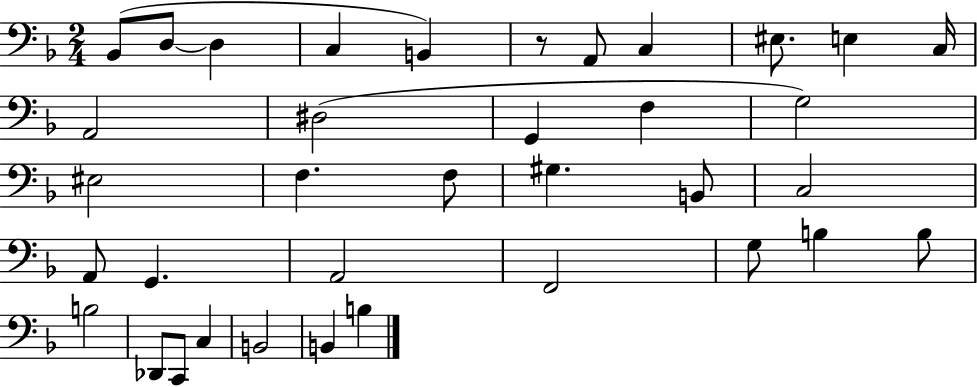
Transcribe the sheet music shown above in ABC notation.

X:1
T:
M:2/4
L:1/8
K:F clef=bass
(B,, D,- D,2 | C,2 =B,,2) | z A,, C,2 | ^E,3/2 =E,2 C,/2 |
A,,4 | (^D,4 | G,,2 F,2 | G,4) |
^E,4 | F,3 F, | ^G,3 =B,, | C,4 |
A,, G,,3 | A,,4 | F,,4 | G, =B,2 =B, |
=B,4 | _D,, C,, C,2 | =B,,4 | =B,,2 =B,2 |]